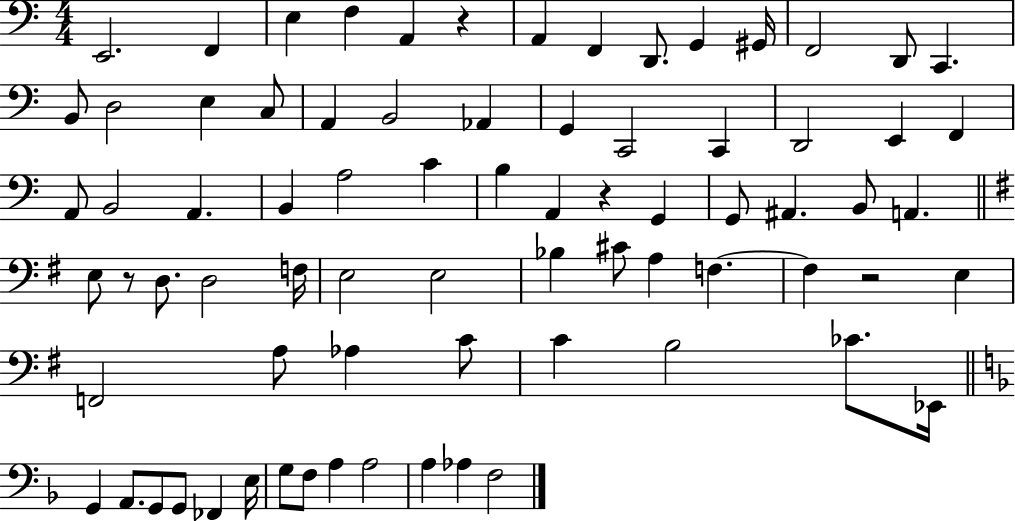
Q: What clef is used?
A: bass